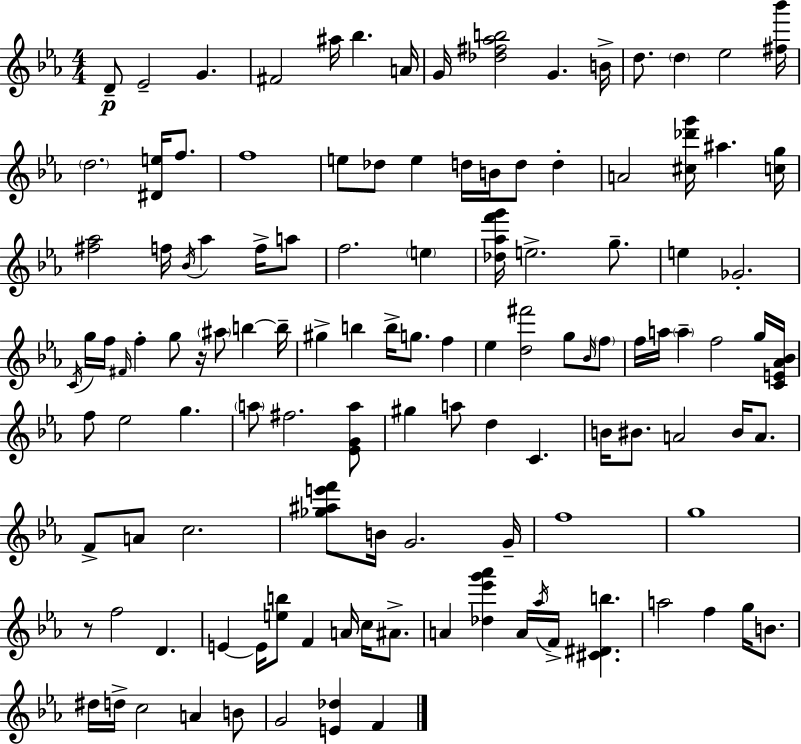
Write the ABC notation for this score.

X:1
T:
M:4/4
L:1/8
K:Cm
!p!!tenuto!D !tenuto!E4 G3 | ^F4 ^a/2 b3 =A/2 | G/2 [_d^fa=b]4 G3 !accent!=B/2 | d3/2 d2 e4 [^fb']/2 |
d6 [^D=e]/2 f3/2 | f8 | =e _d =e2 =d/2 =B/2 =d .=d2 | =A4 [^c_d'g']/2 ^a3 [=cg]/2 |
[^fa]4 =f/2 {/B/2} a2 !accent!=f/2 =a | f6 =e2 | [_daf'g']/2 !accent!=e6 !tenuto!g3/2 | =e2 ._G6 |
{/C/2} g/2 f/2 {^F/2} .=f2 g z/2 ^a =b2- !tenuto!=b/2 | !accent!^g2 =b2 !accent!=b/2 =g3/2 f2 | e2 [d^f']4 g {B/2} =f | f/2 =a/2 !tenuto!=a2 f4 g/2 [C=E_AB]/2 |
f e4 g3 | =a ^f6 [EG=a] | ^g2 =a d2 C3 | =B/2 ^B3/2 =A4 ^B/2 =A3/2 |
!accent!F =A c6 | [_g^a=e'f'] =B/2 =G6 !tenuto!=G/2 | f8 | g8 |
z f4 D3 | =E2- =E/2 [=e=b] F2 =A/2 c/2 !accent!^A3/2 | =A2 [_de'g'_a']2 =A/2 {/_a/2} !accent!F/2 [^C^D=b]3 | =a4 f2 g/2 =B3/2 |
^d/2 !accent!=d/2 c4 =A2 =B | G4 [=E_d]2 F2 |]